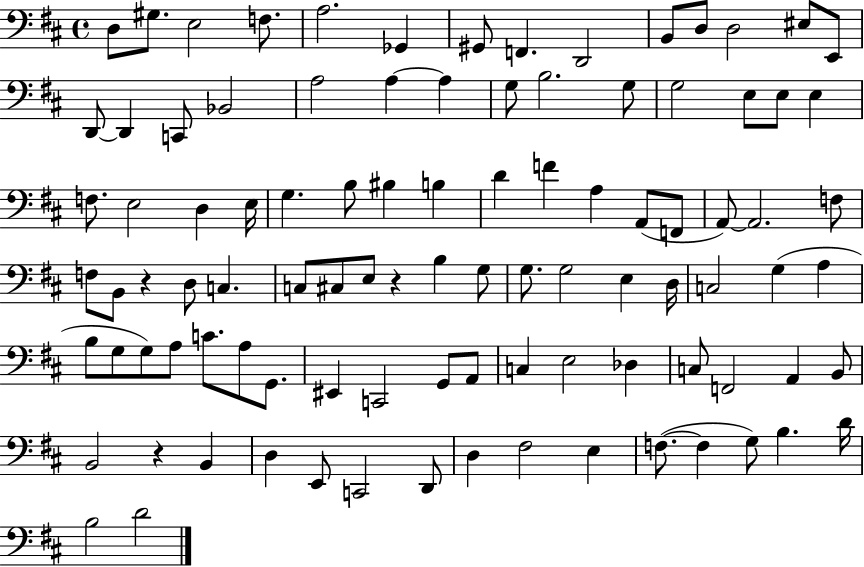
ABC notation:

X:1
T:
M:C
L:1/8
K:D clef=bass
D, ^G,3/2 E,4 =F,3/2 | A,6 _G,,2 | ^G,, =F,,3 D,,4 | B,, D, D,4 ^E, =E,, |
D,,- D,,2 =C,, _B,,4 | A,4 A,2- A,2 | G, B,6 G, | G,4 E, E, E,2 |
=F,3/2 E,4 D,2 E,/2 | G,3 B, ^B,2 =B,2 | D2 =F2 A,2 (A,, =F,, | A,,-) A,,6 =F, |
=F, B,, z2 D, =C,3 | =C, ^C, E, z2 B,2 G, | G,3/2 G,4 E,2 D,/2 | =C,4 (G,2 A,2 |
B, G, G,) A, =C3/2 A, G,,3/2 | ^E,,2 =C,,4 G,, A,, | =C,2 E,4 _D,2 | =C, =F,,4 A,,2 B,, |
B,,4 z2 B,,2 | D,2 E,, =C,,4 D,, | D,2 F,4 E,2 | (=F,3/2- =F,2 G,) B,3 D/2 |
B,4 D4 |]